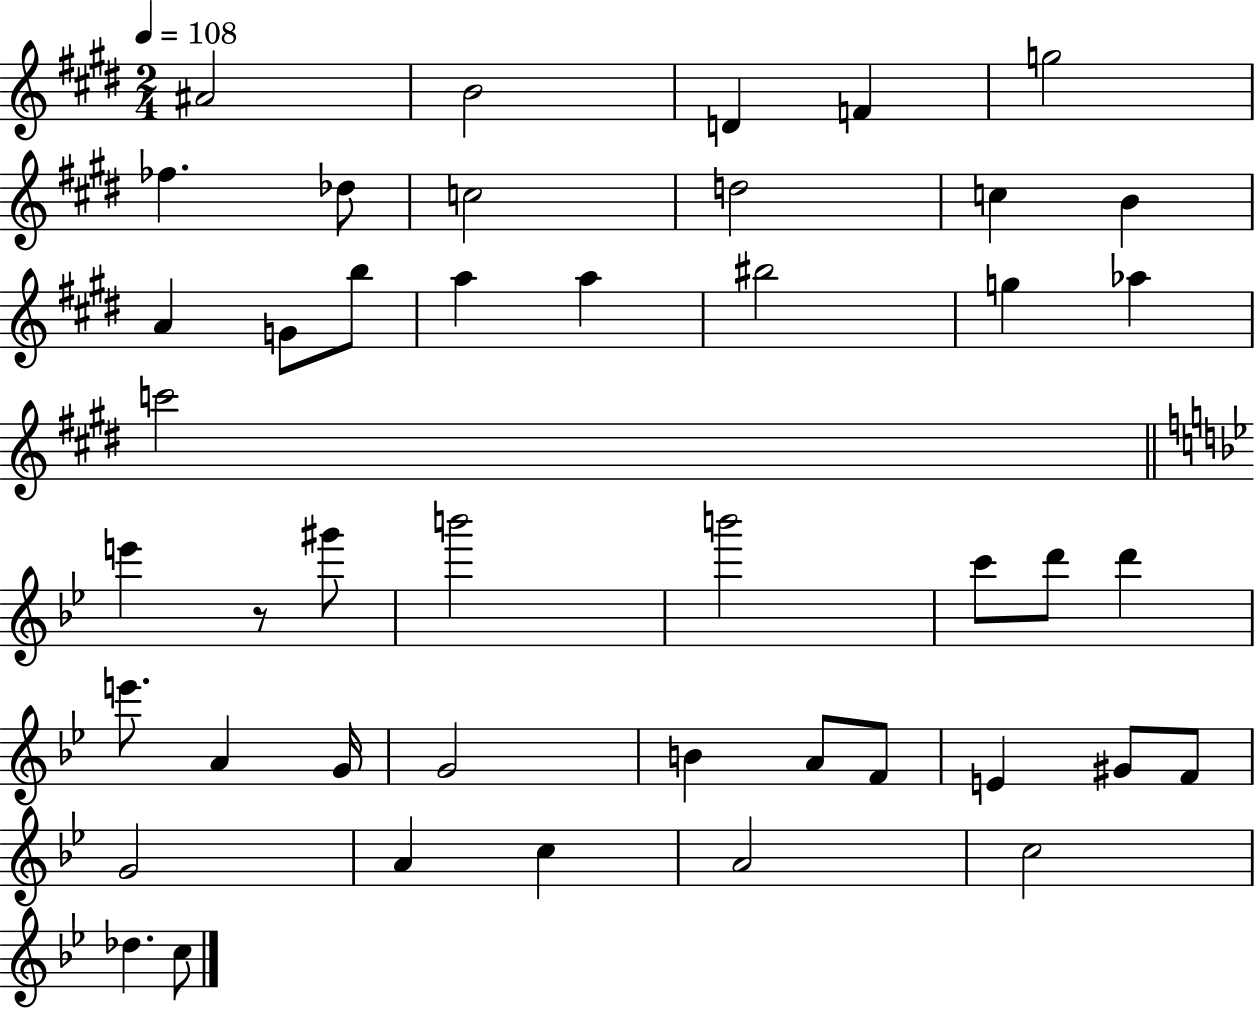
{
  \clef treble
  \numericTimeSignature
  \time 2/4
  \key e \major
  \tempo 4 = 108
  ais'2 | b'2 | d'4 f'4 | g''2 | \break fes''4. des''8 | c''2 | d''2 | c''4 b'4 | \break a'4 g'8 b''8 | a''4 a''4 | bis''2 | g''4 aes''4 | \break c'''2 | \bar "||" \break \key bes \major e'''4 r8 gis'''8 | b'''2 | b'''2 | c'''8 d'''8 d'''4 | \break e'''8. a'4 g'16 | g'2 | b'4 a'8 f'8 | e'4 gis'8 f'8 | \break g'2 | a'4 c''4 | a'2 | c''2 | \break des''4. c''8 | \bar "|."
}